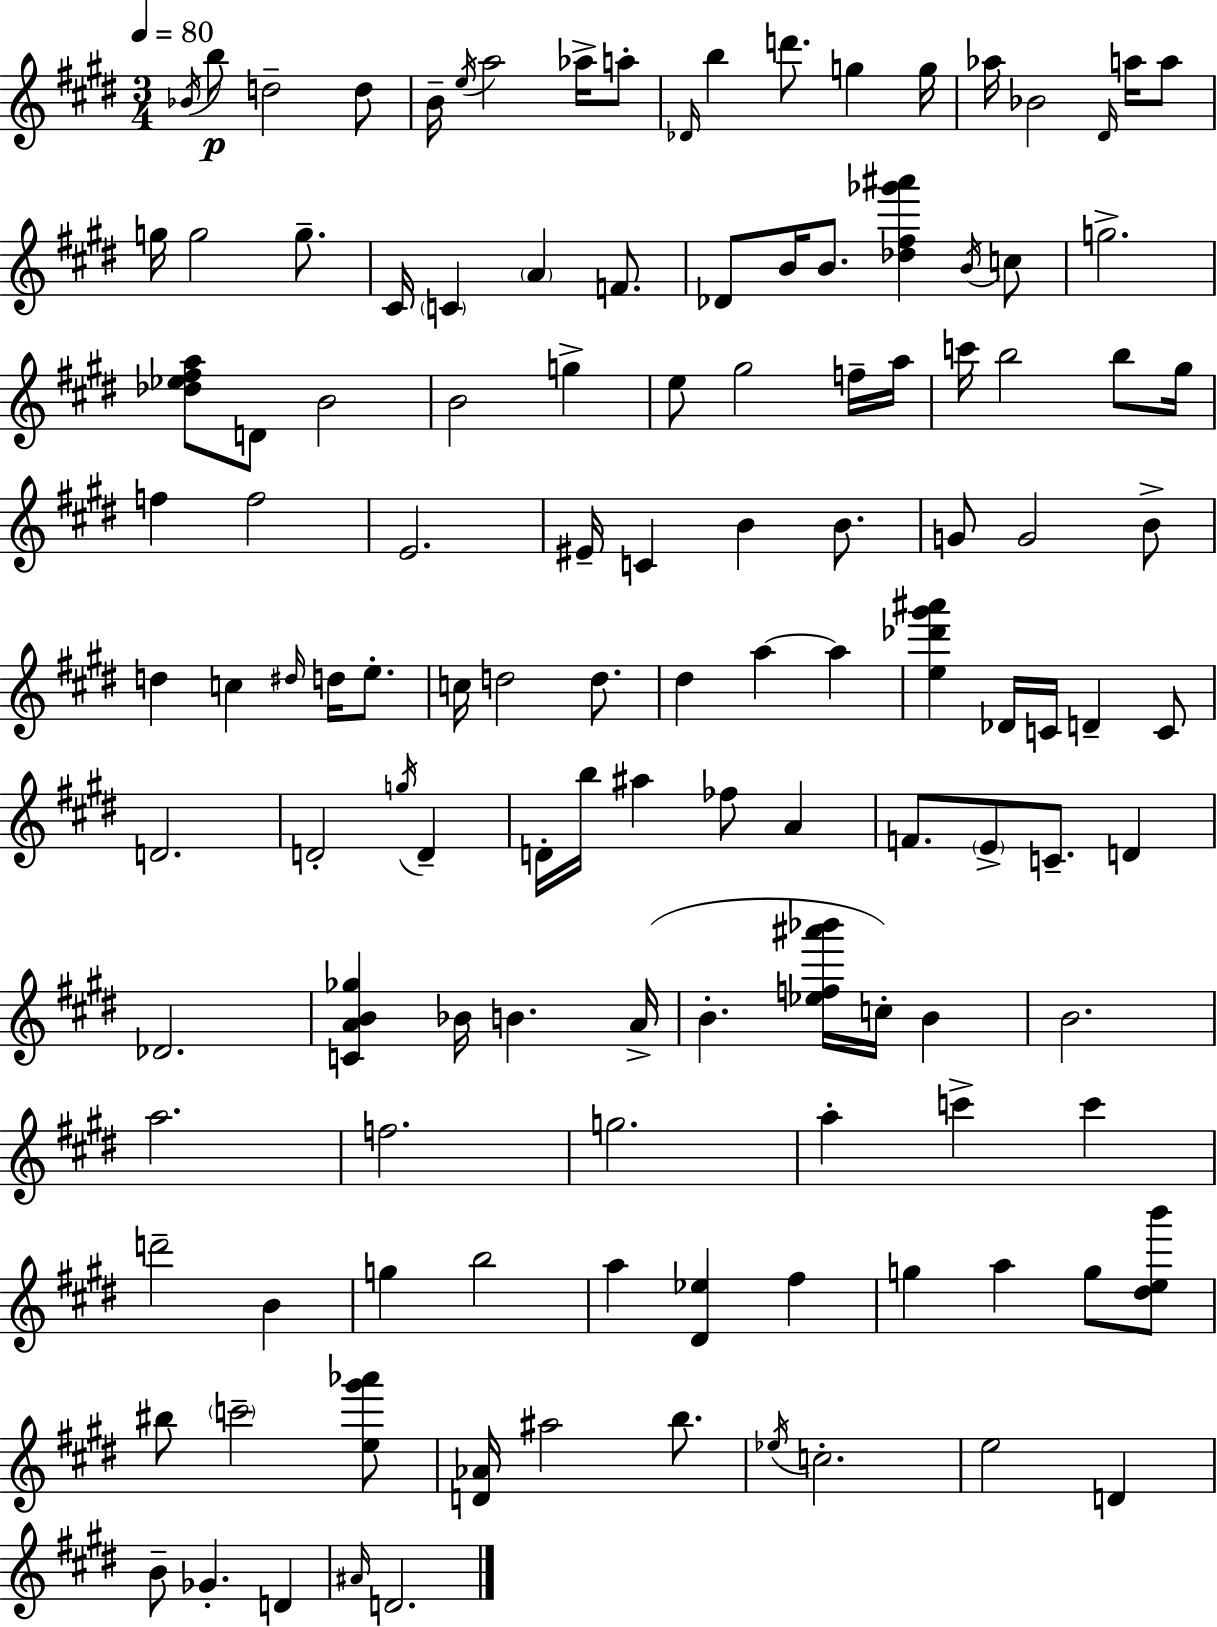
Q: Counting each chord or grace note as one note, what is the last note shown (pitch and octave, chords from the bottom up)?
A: D4